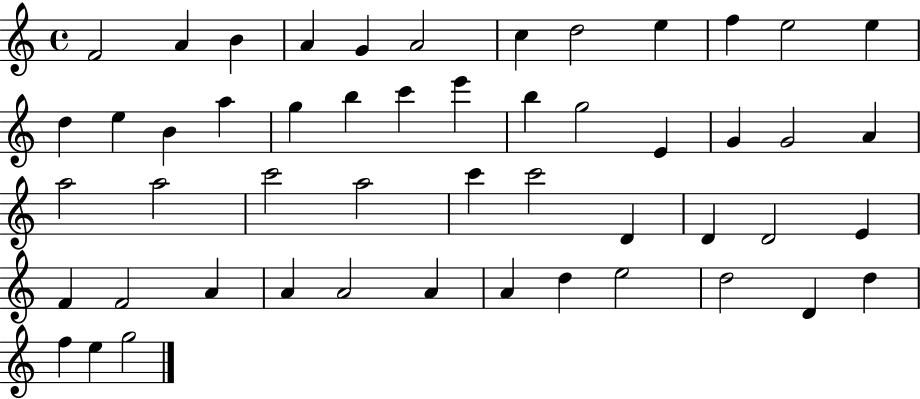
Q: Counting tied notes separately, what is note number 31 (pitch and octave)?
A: C6